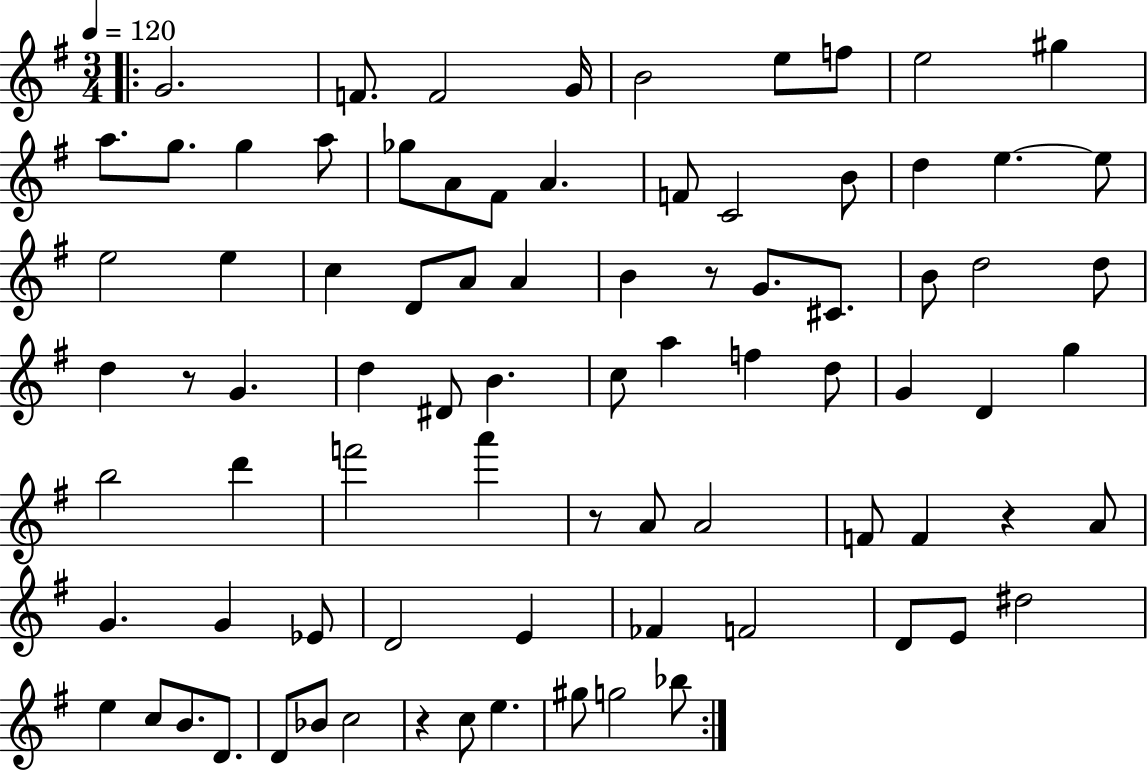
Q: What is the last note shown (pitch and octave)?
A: Bb5